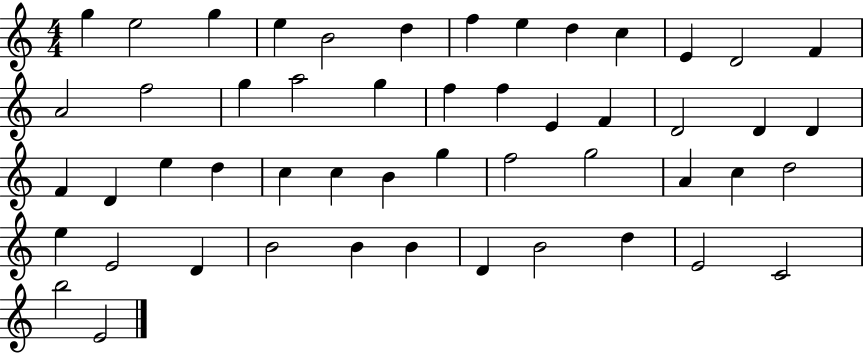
{
  \clef treble
  \numericTimeSignature
  \time 4/4
  \key c \major
  g''4 e''2 g''4 | e''4 b'2 d''4 | f''4 e''4 d''4 c''4 | e'4 d'2 f'4 | \break a'2 f''2 | g''4 a''2 g''4 | f''4 f''4 e'4 f'4 | d'2 d'4 d'4 | \break f'4 d'4 e''4 d''4 | c''4 c''4 b'4 g''4 | f''2 g''2 | a'4 c''4 d''2 | \break e''4 e'2 d'4 | b'2 b'4 b'4 | d'4 b'2 d''4 | e'2 c'2 | \break b''2 e'2 | \bar "|."
}